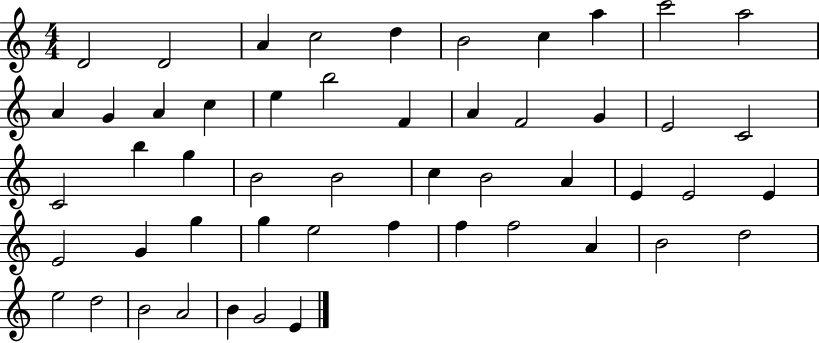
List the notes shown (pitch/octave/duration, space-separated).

D4/h D4/h A4/q C5/h D5/q B4/h C5/q A5/q C6/h A5/h A4/q G4/q A4/q C5/q E5/q B5/h F4/q A4/q F4/h G4/q E4/h C4/h C4/h B5/q G5/q B4/h B4/h C5/q B4/h A4/q E4/q E4/h E4/q E4/h G4/q G5/q G5/q E5/h F5/q F5/q F5/h A4/q B4/h D5/h E5/h D5/h B4/h A4/h B4/q G4/h E4/q